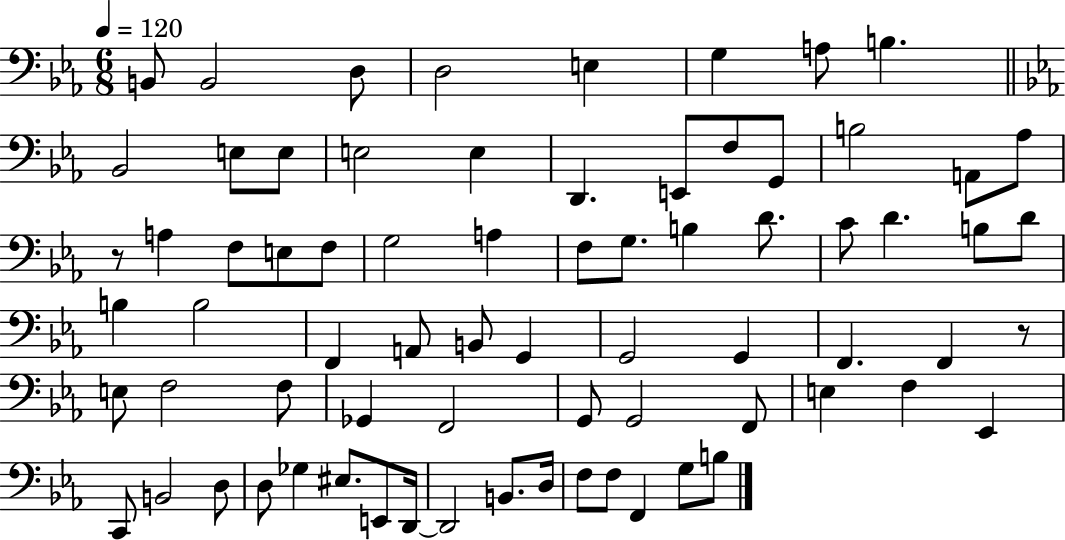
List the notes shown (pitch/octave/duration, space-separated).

B2/e B2/h D3/e D3/h E3/q G3/q A3/e B3/q. Bb2/h E3/e E3/e E3/h E3/q D2/q. E2/e F3/e G2/e B3/h A2/e Ab3/e R/e A3/q F3/e E3/e F3/e G3/h A3/q F3/e G3/e. B3/q D4/e. C4/e D4/q. B3/e D4/e B3/q B3/h F2/q A2/e B2/e G2/q G2/h G2/q F2/q. F2/q R/e E3/e F3/h F3/e Gb2/q F2/h G2/e G2/h F2/e E3/q F3/q Eb2/q C2/e B2/h D3/e D3/e Gb3/q E#3/e. E2/e D2/s D2/h B2/e. D3/s F3/e F3/e F2/q G3/e B3/e